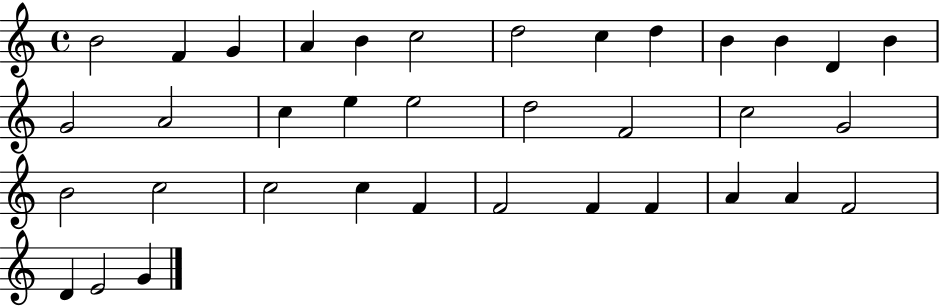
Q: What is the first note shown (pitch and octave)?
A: B4